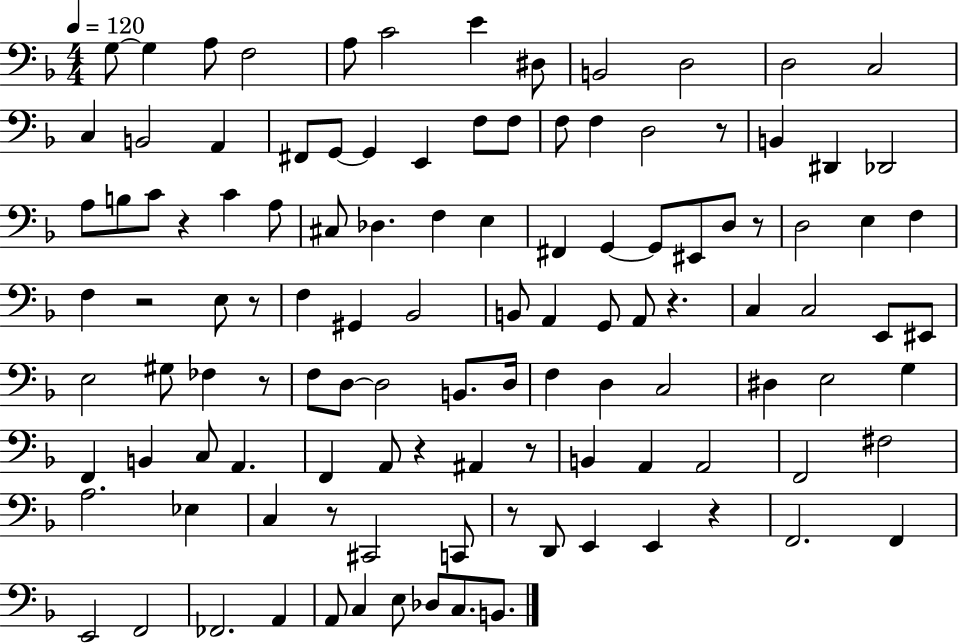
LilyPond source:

{
  \clef bass
  \numericTimeSignature
  \time 4/4
  \key f \major
  \tempo 4 = 120
  g8~ g4 a8 f2 | a8 c'2 e'4 dis8 | b,2 d2 | d2 c2 | \break c4 b,2 a,4 | fis,8 g,8~ g,4 e,4 f8 f8 | f8 f4 d2 r8 | b,4 dis,4 des,2 | \break a8 b8 c'8 r4 c'4 a8 | cis8 des4. f4 e4 | fis,4 g,4~ g,8 eis,8 d8 r8 | d2 e4 f4 | \break f4 r2 e8 r8 | f4 gis,4 bes,2 | b,8 a,4 g,8 a,8 r4. | c4 c2 e,8 eis,8 | \break e2 gis8 fes4 r8 | f8 d8~ d2 b,8. d16 | f4 d4 c2 | dis4 e2 g4 | \break f,4 b,4 c8 a,4. | f,4 a,8 r4 ais,4 r8 | b,4 a,4 a,2 | f,2 fis2 | \break a2. ees4 | c4 r8 cis,2 c,8 | r8 d,8 e,4 e,4 r4 | f,2. f,4 | \break e,2 f,2 | fes,2. a,4 | a,8 c4 e8 des8 c8. b,8. | \bar "|."
}